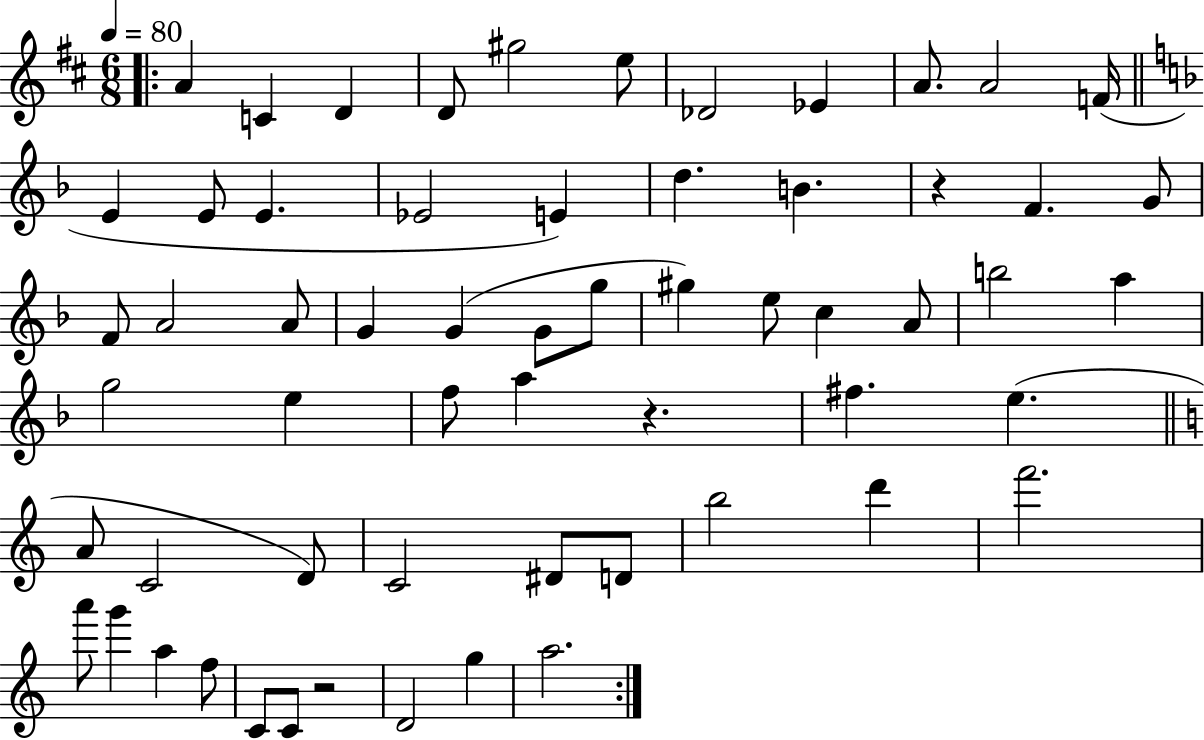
X:1
T:
M:6/8
L:1/8
Q:1/4=80
K:D
|: A2 =C2 D2 | D ^g4 e | _D4 _E2 | A3/2 A4 (=F/2 ||
K:F
E2 E E3 | _E4 =E2) | d3 =B3 | z2 F3 G |
F A4 A | G2 (G2 G g | ^g2) e c2 A | =b4 a2 |
g4 e2 | f a2 z3 | ^f3 (e3 ||
K:C
A C4 D) | C4 ^D =D | b4 d'2 | f'6 |
a' g'2 a2 f | C C z4 | D4 g2 | a6 :|